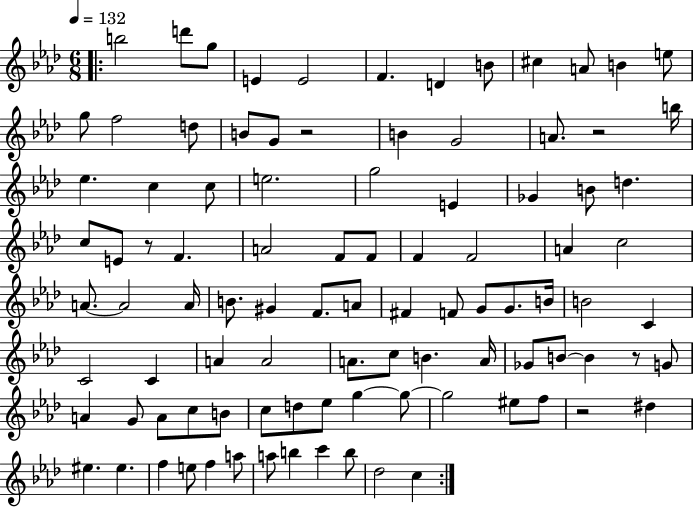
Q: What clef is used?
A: treble